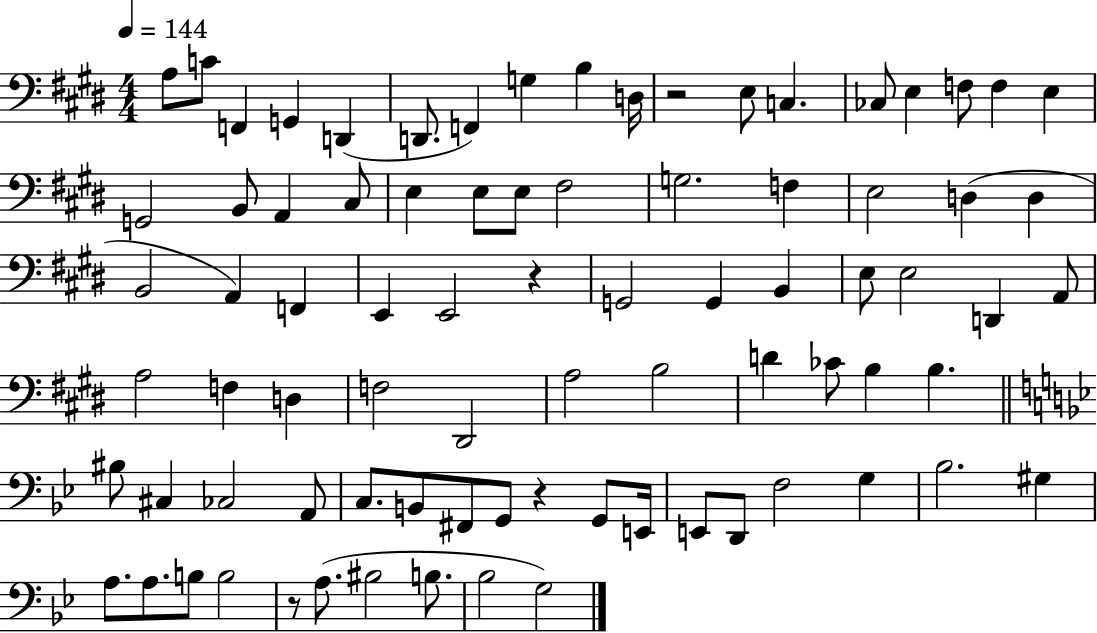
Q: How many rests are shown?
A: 4